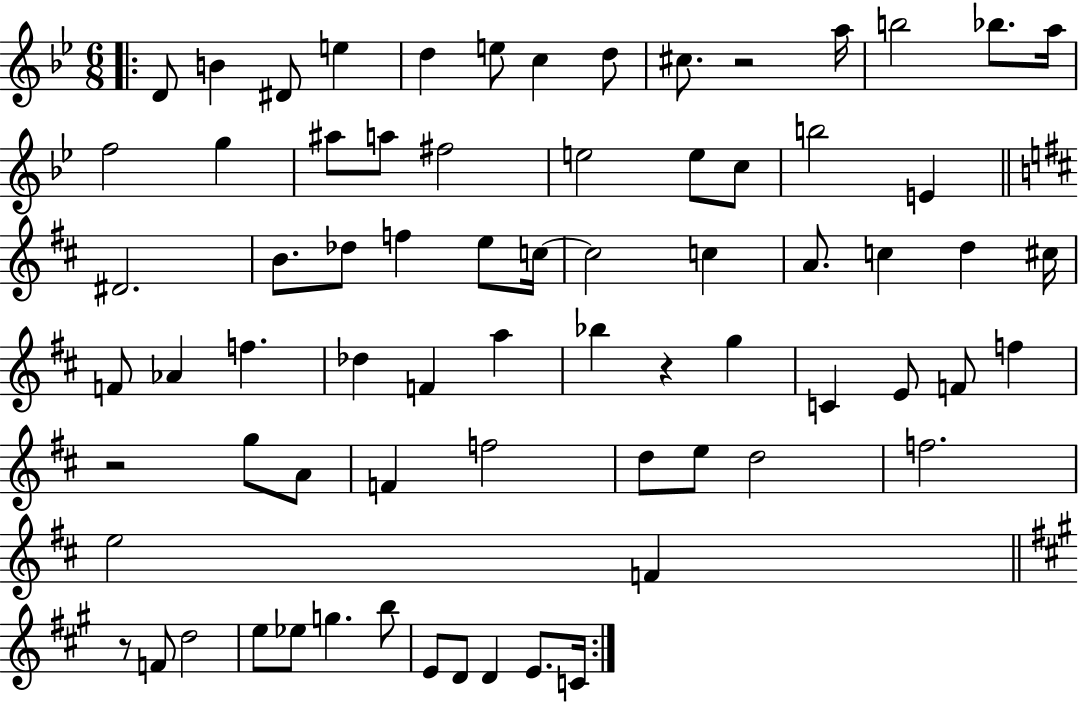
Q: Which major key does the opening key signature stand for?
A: Bb major